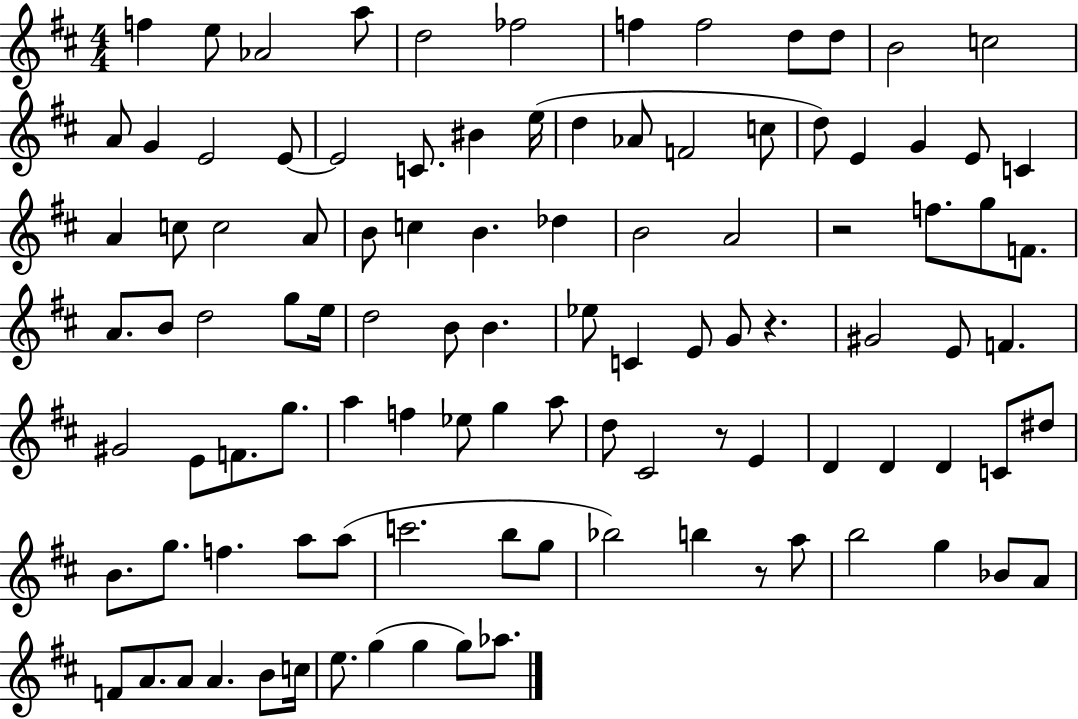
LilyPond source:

{
  \clef treble
  \numericTimeSignature
  \time 4/4
  \key d \major
  f''4 e''8 aes'2 a''8 | d''2 fes''2 | f''4 f''2 d''8 d''8 | b'2 c''2 | \break a'8 g'4 e'2 e'8~ | e'2 c'8. bis'4 e''16( | d''4 aes'8 f'2 c''8 | d''8) e'4 g'4 e'8 c'4 | \break a'4 c''8 c''2 a'8 | b'8 c''4 b'4. des''4 | b'2 a'2 | r2 f''8. g''8 f'8. | \break a'8. b'8 d''2 g''8 e''16 | d''2 b'8 b'4. | ees''8 c'4 e'8 g'8 r4. | gis'2 e'8 f'4. | \break gis'2 e'8 f'8. g''8. | a''4 f''4 ees''8 g''4 a''8 | d''8 cis'2 r8 e'4 | d'4 d'4 d'4 c'8 dis''8 | \break b'8. g''8. f''4. a''8 a''8( | c'''2. b''8 g''8 | bes''2) b''4 r8 a''8 | b''2 g''4 bes'8 a'8 | \break f'8 a'8. a'8 a'4. b'8 c''16 | e''8. g''4( g''4 g''8) aes''8. | \bar "|."
}